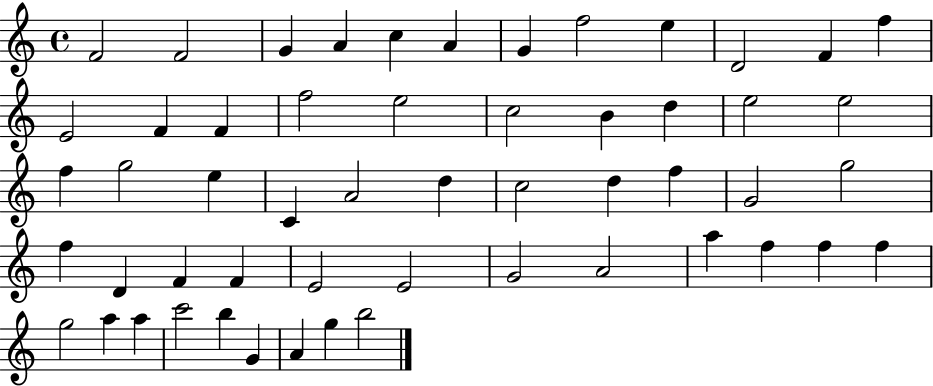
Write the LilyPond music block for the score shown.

{
  \clef treble
  \time 4/4
  \defaultTimeSignature
  \key c \major
  f'2 f'2 | g'4 a'4 c''4 a'4 | g'4 f''2 e''4 | d'2 f'4 f''4 | \break e'2 f'4 f'4 | f''2 e''2 | c''2 b'4 d''4 | e''2 e''2 | \break f''4 g''2 e''4 | c'4 a'2 d''4 | c''2 d''4 f''4 | g'2 g''2 | \break f''4 d'4 f'4 f'4 | e'2 e'2 | g'2 a'2 | a''4 f''4 f''4 f''4 | \break g''2 a''4 a''4 | c'''2 b''4 g'4 | a'4 g''4 b''2 | \bar "|."
}